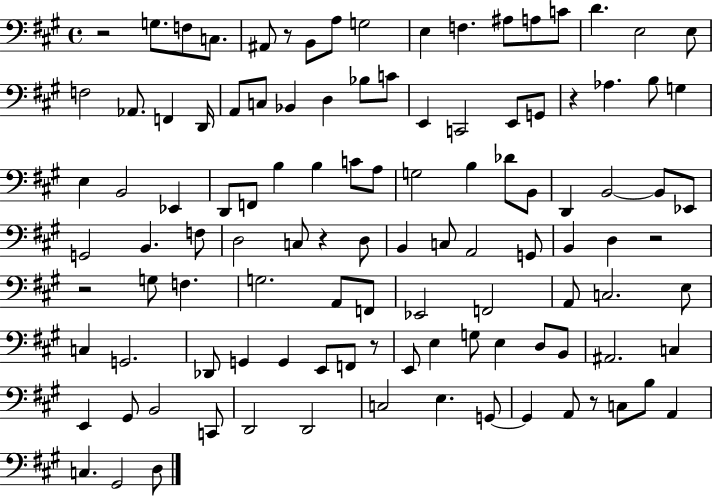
R/h G3/e. F3/e C3/e. A#2/e R/e B2/e A3/e G3/h E3/q F3/q. A#3/e A3/e C4/e D4/q. E3/h E3/e F3/h Ab2/e. F2/q D2/s A2/e C3/e Bb2/q D3/q Bb3/e C4/e E2/q C2/h E2/e G2/e R/q Ab3/q. B3/e G3/q E3/q B2/h Eb2/q D2/e F2/e B3/q B3/q C4/e A3/e G3/h B3/q Db4/e B2/e D2/q B2/h B2/e Eb2/e G2/h B2/q. F3/e D3/h C3/e R/q D3/e B2/q C3/e A2/h G2/e B2/q D3/q R/h R/h G3/e F3/q. G3/h. A2/e F2/e Eb2/h F2/h A2/e C3/h. E3/e C3/q G2/h. Db2/e G2/q G2/q E2/e F2/e R/e E2/e E3/q G3/e E3/q D3/e B2/e A#2/h. C3/q E2/q G#2/e B2/h C2/e D2/h D2/h C3/h E3/q. G2/e G2/q A2/e R/e C3/e B3/e A2/q C3/q. G#2/h D3/e